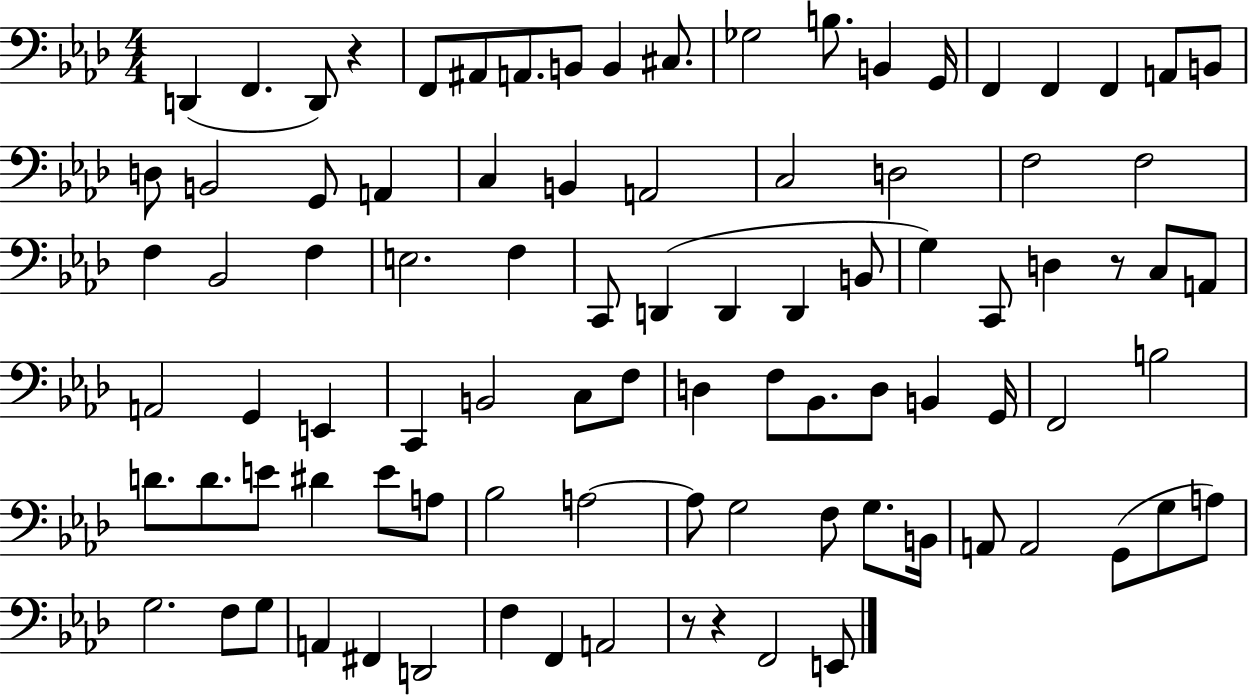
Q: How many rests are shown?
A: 4